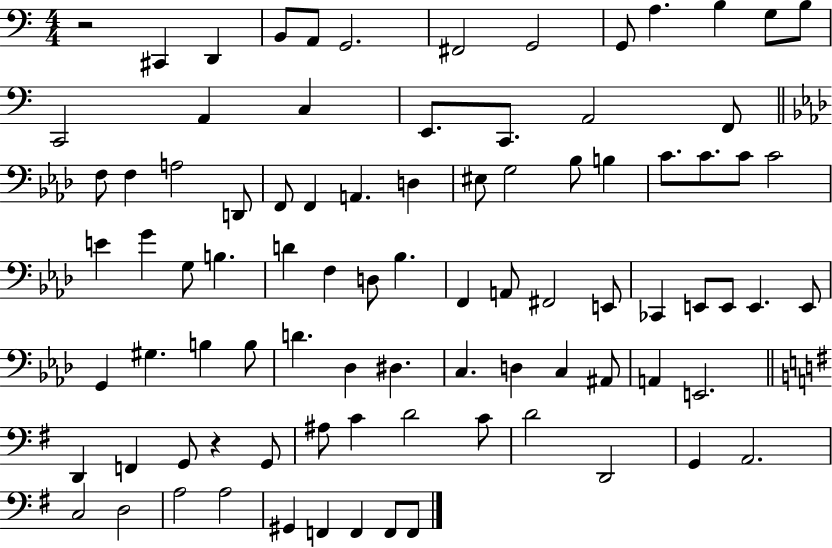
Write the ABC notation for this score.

X:1
T:
M:4/4
L:1/8
K:C clef=bass
z4 ^C,,2 D,,2 | B,, A,, G,,6 | ^F,,4 G,,4 | G,, A,3 B,2 G, B, |
C,,4 A,,2 C,2 | E,,3/2 C,,3/2 A,,4 F,, ||
K:Ab clef=bass
F, F,2 =A,4 =D,, | F,, F,,2 =A,,3 =D,2 | ^E, G,4 B, =B,2 | C3/2 C3/2 C C4 |
=E2 G2 G, =B,3 | =D2 F,2 =D, B,3 | F,,2 =A,, ^F,,4 =E,, | _C,,2 =E,, =E,, =E,,3 =E,, |
G,,2 ^G,3 =B,2 =B, | =D3 _D,2 ^D,3 | C,3 =D,2 C,2 ^A,, | =A,,2 =E,,6 ||
K:G clef=bass
D,,2 =F,,2 G,, z2 G,, | ^A, C2 D4 C | D4 D,,4 | G,,2 A,,6 |
C,4 D,4 | A,4 A,4 | ^G,,2 =F,,2 =F,,2 =F,, =F,, |]